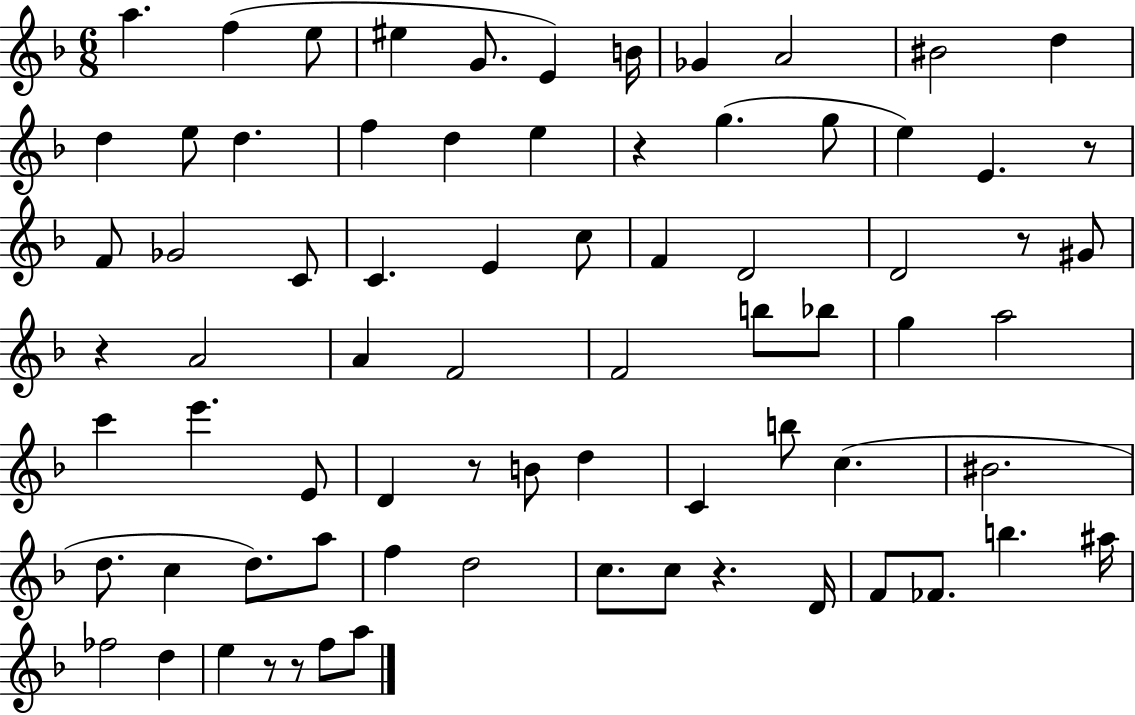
X:1
T:
M:6/8
L:1/8
K:F
a3 (f2 e | ^e2 G3/2 =E2) =B/2 | _G2 A4 | ^B4 d2 |
d2 e d3 | f2 d2 e2 | z2 (g3 g | e2) E3 z |
F _G4 C | C3 E2 c | F2 D4 | D4 z ^G |
z2 A4 | A2 F4 | F4 =b _b | g2 a4 |
c'2 e'3 E | D2 z =B d2 | C2 =b (c3 | ^B6 |
d3/2 c2 d3/2) a | f2 d4 | c3/2 c z3 D/2 | F _F3/2 =b3 ^a/2 |
_f4 d2 | e2 z z f a |]